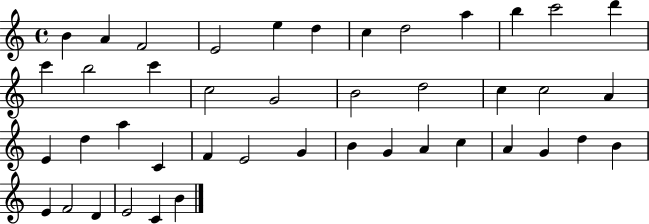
X:1
T:
M:C
L:1/8
K:C
B2 A2 F4 | E4 e2 d2 | c2 d4 a2 | b2 c'4 d'2 |
c'2 b4 c'2 | c4 G4 | B4 d4 | c2 c4 A2 |
E2 d2 a2 C2 | F2 E4 G2 | B2 G2 A2 c2 | A2 G2 d2 B2 |
E2 F4 D2 | E4 C2 B2 |]